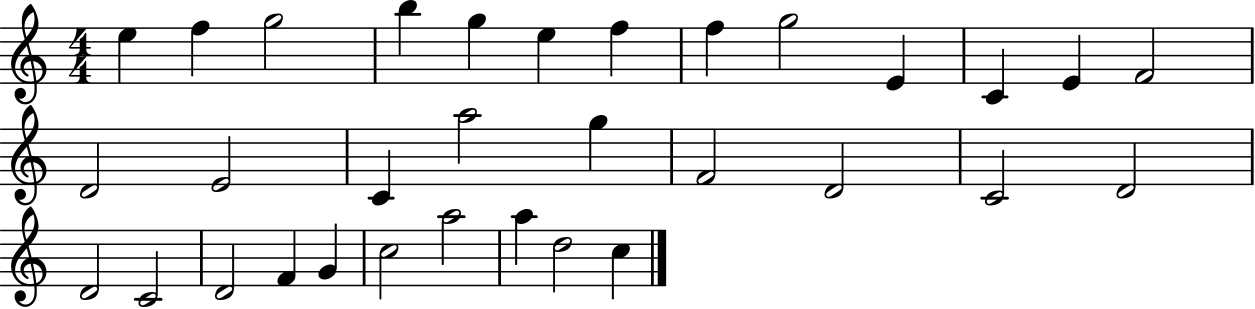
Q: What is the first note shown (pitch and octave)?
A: E5